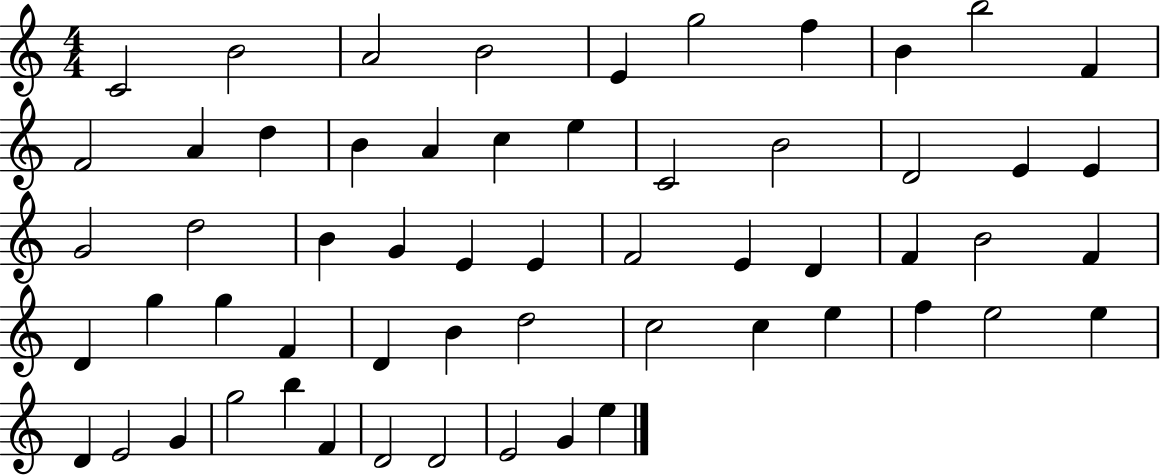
C4/h B4/h A4/h B4/h E4/q G5/h F5/q B4/q B5/h F4/q F4/h A4/q D5/q B4/q A4/q C5/q E5/q C4/h B4/h D4/h E4/q E4/q G4/h D5/h B4/q G4/q E4/q E4/q F4/h E4/q D4/q F4/q B4/h F4/q D4/q G5/q G5/q F4/q D4/q B4/q D5/h C5/h C5/q E5/q F5/q E5/h E5/q D4/q E4/h G4/q G5/h B5/q F4/q D4/h D4/h E4/h G4/q E5/q